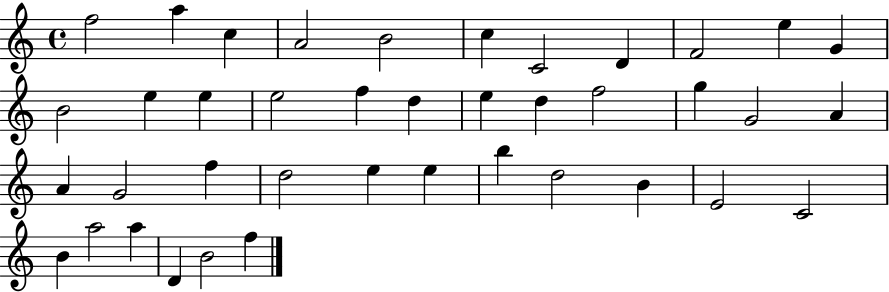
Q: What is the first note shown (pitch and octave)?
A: F5